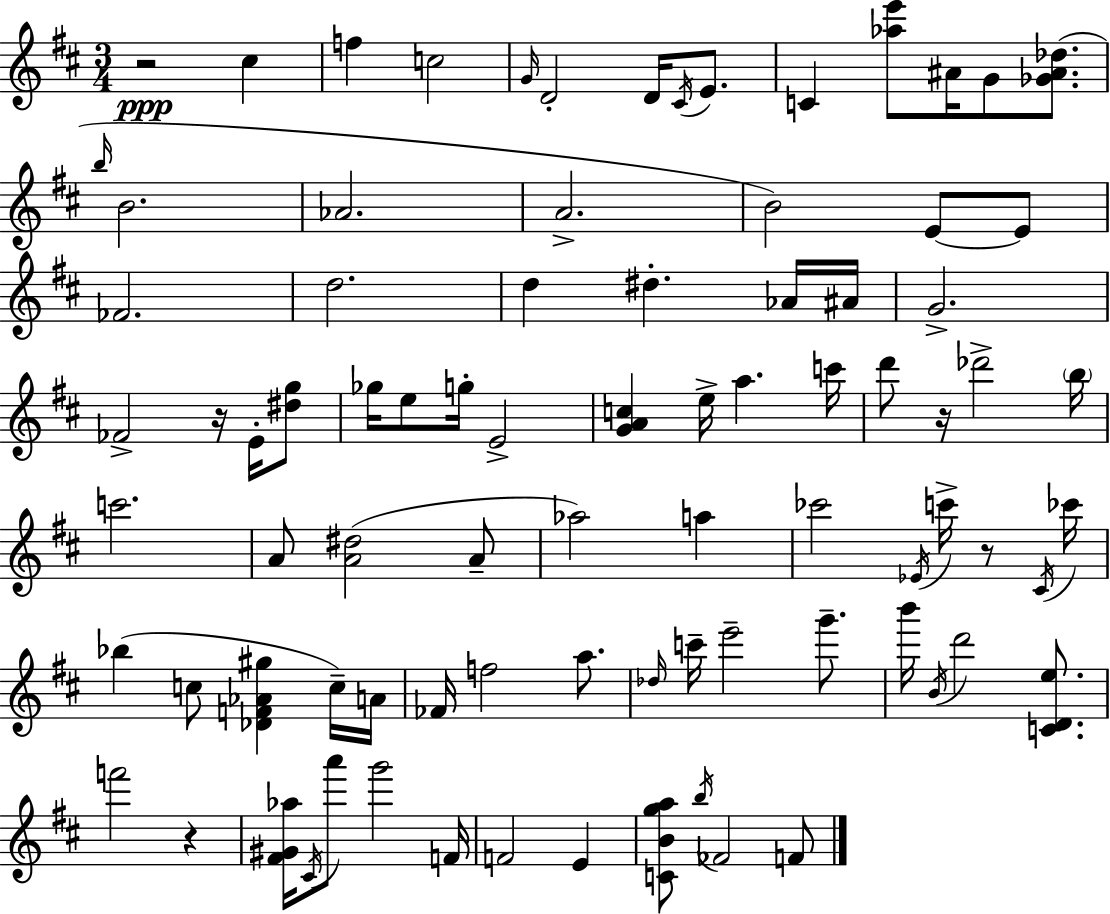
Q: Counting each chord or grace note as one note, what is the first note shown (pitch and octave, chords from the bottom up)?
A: C#5